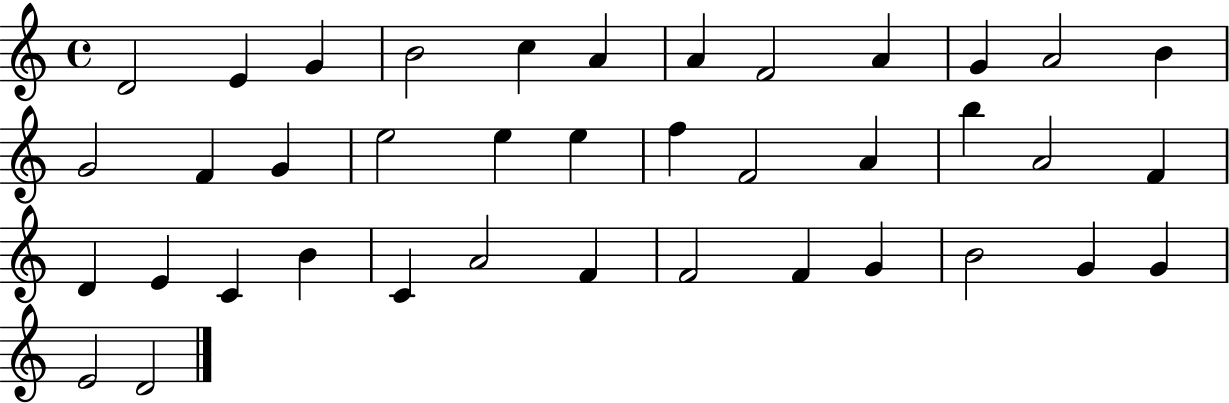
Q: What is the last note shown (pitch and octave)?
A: D4